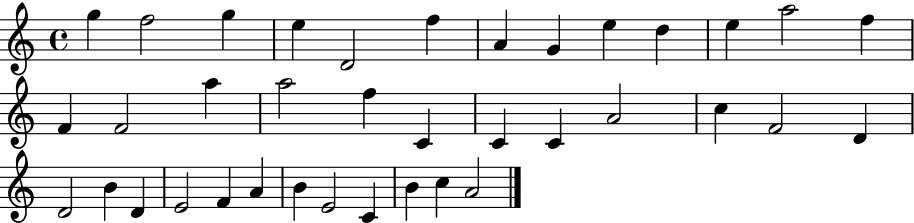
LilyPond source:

{
  \clef treble
  \time 4/4
  \defaultTimeSignature
  \key c \major
  g''4 f''2 g''4 | e''4 d'2 f''4 | a'4 g'4 e''4 d''4 | e''4 a''2 f''4 | \break f'4 f'2 a''4 | a''2 f''4 c'4 | c'4 c'4 a'2 | c''4 f'2 d'4 | \break d'2 b'4 d'4 | e'2 f'4 a'4 | b'4 e'2 c'4 | b'4 c''4 a'2 | \break \bar "|."
}